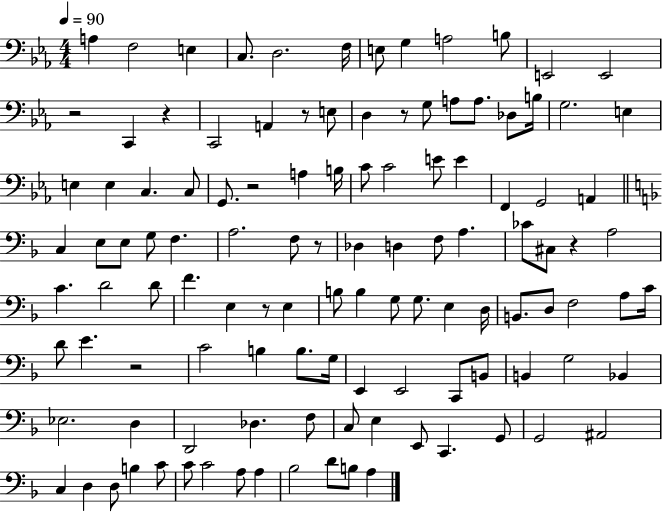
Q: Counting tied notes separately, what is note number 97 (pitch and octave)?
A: D3